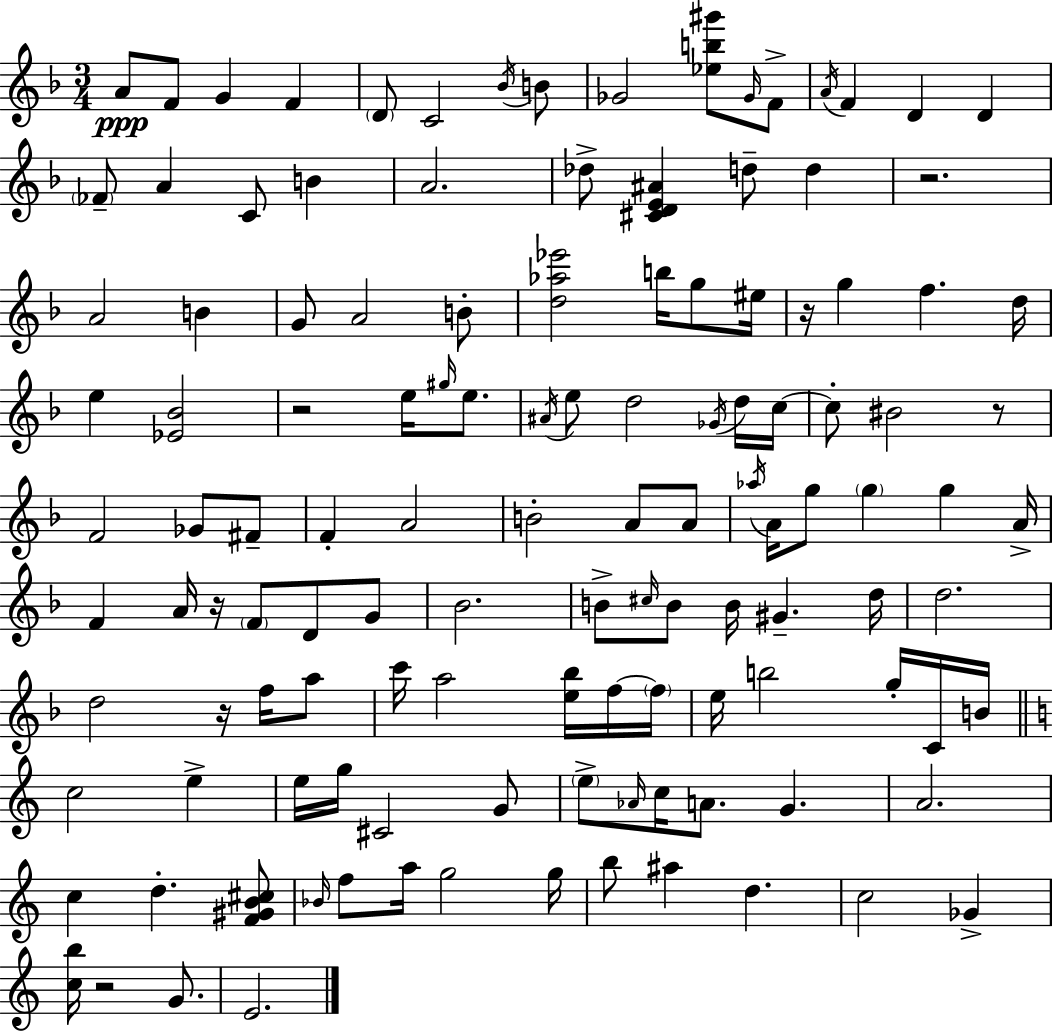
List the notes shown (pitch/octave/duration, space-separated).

A4/e F4/e G4/q F4/q D4/e C4/h {Bb4/s} B4/e Gb4/h [Eb5,B5,G#6]/e {Gb4/s} F4/e {A4/s} F4/q D4/q D4/q Fb4/e A4/q C4/e B4/q A4/h. Db5/e [C#4,D4,E4,A#4]/q D5/e D5/q R/h. A4/h B4/q G4/e A4/h B4/e [D5,Ab5,Eb6]/h B5/s G5/e E#5/s R/s G5/q F5/q. D5/s E5/q [Eb4,Bb4]/h R/h E5/s {G#5/s} E5/e. {A#4/s} E5/e D5/h {Gb4/s} D5/s C5/s C5/e B#4/h R/e F4/h Gb4/e F#4/e F4/q A4/h B4/h A4/e A4/e {Ab5/s} A4/s G5/e G5/q G5/q A4/s F4/q A4/s R/s F4/e D4/e G4/e Bb4/h. B4/e {C#5/s} B4/e B4/s G#4/q. D5/s D5/h. D5/h R/s F5/s A5/e C6/s A5/h [E5,Bb5]/s F5/s F5/s E5/s B5/h G5/s C4/s B4/s C5/h E5/q E5/s G5/s C#4/h G4/e E5/e {Ab4/s} C5/s A4/e. G4/q. A4/h. C5/q D5/q. [F4,G#4,B4,C#5]/e {Bb4/s} F5/e A5/s G5/h G5/s B5/e A#5/q D5/q. C5/h Gb4/q [C5,B5]/s R/h G4/e. E4/h.